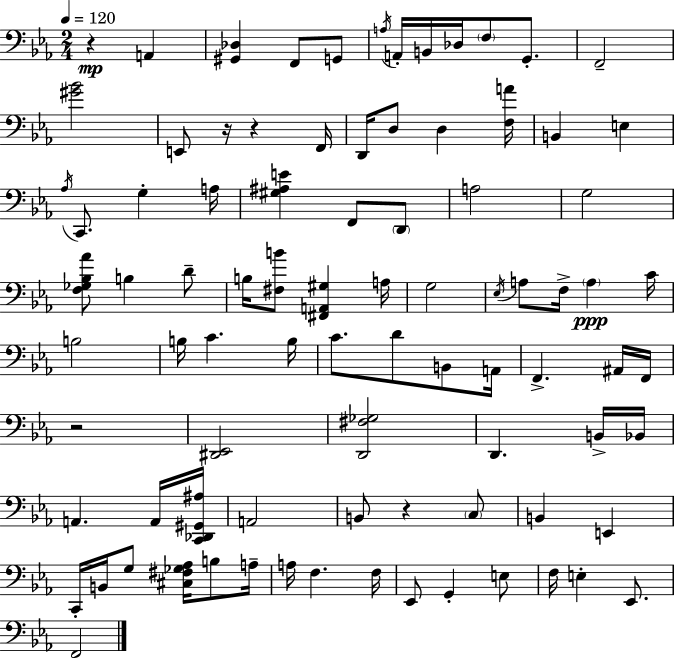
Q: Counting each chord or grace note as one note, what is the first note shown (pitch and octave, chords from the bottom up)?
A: A2